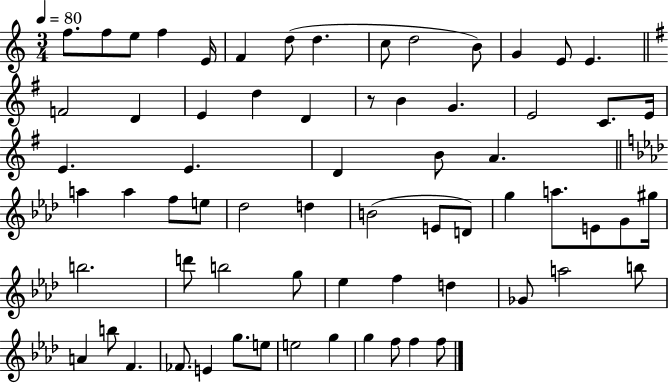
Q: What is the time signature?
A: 3/4